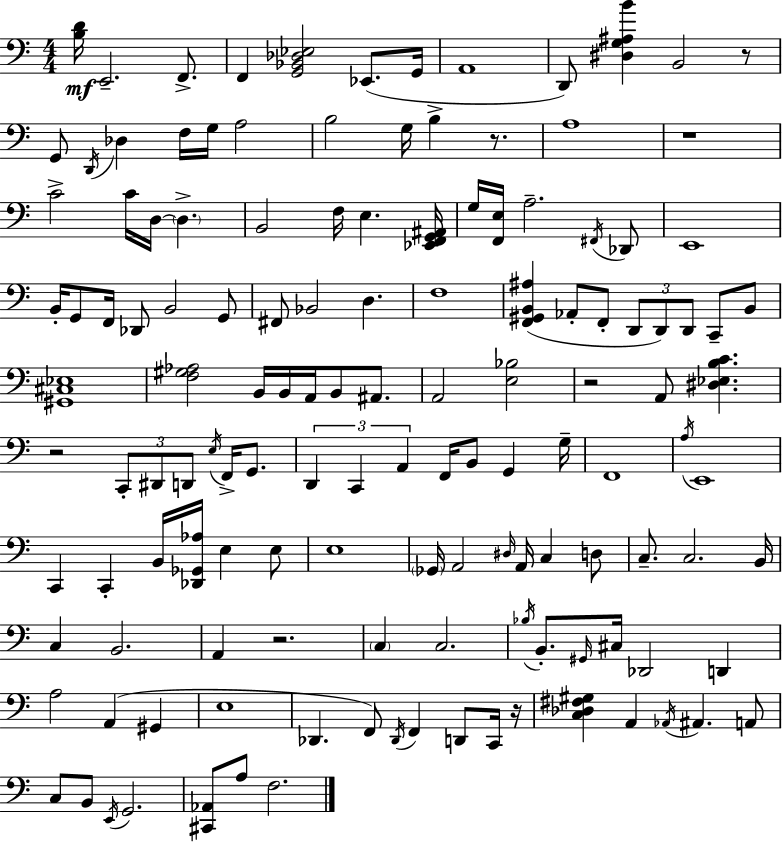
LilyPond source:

{
  \clef bass
  \numericTimeSignature
  \time 4/4
  \key a \minor
  <b d'>16\mf e,2.-- f,8.-> | f,4 <g, bes, des ees>2 ees,8.( g,16 | a,1 | d,8) <dis g ais b'>4 b,2 r8 | \break g,8 \acciaccatura { d,16 } des4 f16 g16 a2 | b2 g16 b4-> r8. | a1 | r1 | \break c'2-> c'16 d16~ \parenthesize d4.-> | b,2 f16 e4. <ees, f, g, ais,>16 | g16 <f, e>16 a2.-- \acciaccatura { fis,16 } des,8 | e,1 | \break b,16-. g,8 f,16 des,8 b,2 g,8 | fis,8 bes,2 d4. | f1 | <f, gis, b, ais>4( aes,8-. f,8-. \tuplet 3/2 { d,8 d,8) d,8 } c,8-- b,8 | \break <gis, cis ees>1 | <f gis aes>2 b,16 b,16 a,16 b,8 ais,8. | a,2 <e bes>2 | r2 a,8 <dis ees b c'>4. | \break r2 \tuplet 3/2 { c,8-. dis,8 d,8 } \acciaccatura { e16 } f,16-> g,8. | \tuplet 3/2 { d,4 c,4 a,4 } f,16 b,8 g,4 g16-- | f,1 | \acciaccatura { a16 } e,1 | \break c,4 c,4-. b,16 <des, ges, aes>16 e4 e8 | e1 | \parenthesize ges,16 a,2 \grace { dis16 } a,16 c4 d8 | c8.-- c2. b,16 | \break c4 b,2. | a,4 r2. | \parenthesize c4 c2. | \acciaccatura { bes16 } b,8.-. \grace { gis,16 } cis16 des,2 d,4 | \break a2 a,4( gis,4 | e1 | des,4. f,8) \acciaccatura { des,16 } f,4 d,8 c,16 r16 | <c des fis gis>4 a,4 \acciaccatura { aes,16 } ais,4. a,8 | \break c8 b,8 \acciaccatura { e,16 } g,2. | <cis, aes,>8 a8 f2. | \bar "|."
}